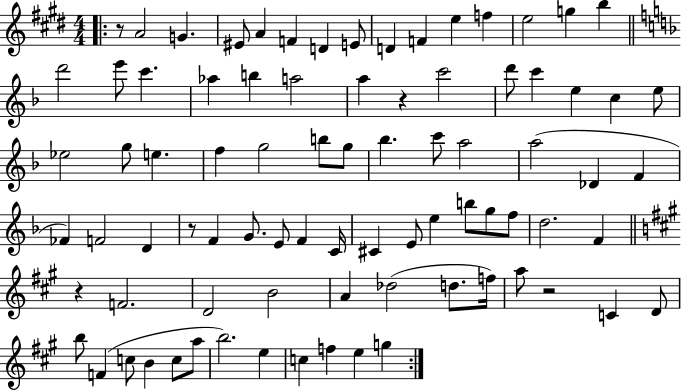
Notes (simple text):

R/e A4/h G4/q. E#4/e A4/q F4/q D4/q E4/e D4/q F4/q E5/q F5/q E5/h G5/q B5/q D6/h E6/e C6/q. Ab5/q B5/q A5/h A5/q R/q C6/h D6/e C6/q E5/q C5/q E5/e Eb5/h G5/e E5/q. F5/q G5/h B5/e G5/e Bb5/q. C6/e A5/h A5/h Db4/q F4/q Fb4/q F4/h D4/q R/e F4/q G4/e. E4/e F4/q C4/s C#4/q E4/e E5/q B5/e G5/e F5/e D5/h. F4/q R/q F4/h. D4/h B4/h A4/q Db5/h D5/e. F5/s A5/e R/h C4/q D4/e B5/e F4/q C5/e B4/q C5/e A5/e B5/h. E5/q C5/q F5/q E5/q G5/q